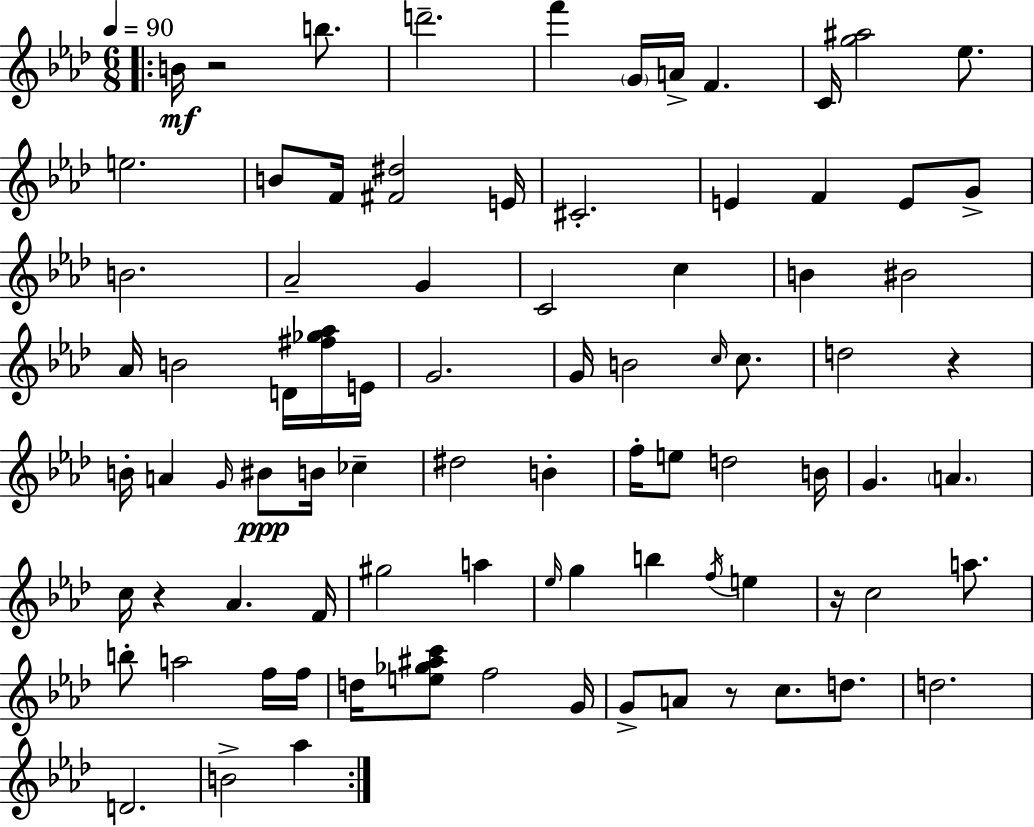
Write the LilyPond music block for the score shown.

{
  \clef treble
  \numericTimeSignature
  \time 6/8
  \key f \minor
  \tempo 4 = 90
  \repeat volta 2 { \bar ".|:" b'16\mf r2 b''8. | d'''2.-- | f'''4 \parenthesize g'16 a'16-> f'4. | c'16 <g'' ais''>2 ees''8. | \break e''2. | b'8 f'16 <fis' dis''>2 e'16 | cis'2.-. | e'4 f'4 e'8 g'8-> | \break b'2. | aes'2-- g'4 | c'2 c''4 | b'4 bis'2 | \break aes'16 b'2 d'16 <fis'' ges'' aes''>16 e'16 | g'2. | g'16 b'2 \grace { c''16 } c''8. | d''2 r4 | \break b'16-. a'4 \grace { g'16 }\ppp bis'8 b'16 ces''4-- | dis''2 b'4-. | f''16-. e''8 d''2 b'16 | g'4. \parenthesize a'4. | \break c''16 r4 aes'4. f'16 | gis''2 a''4 | \grace { ees''16 } g''4 b''4 \acciaccatura { f''16 } e''4 | r16 c''2 a''8. | \break b''8-. a''2 f''16 f''16 | d''16 <e'' ges'' ais'' c'''>8 f''2 g'16 | g'8-> a'8 r8 c''8. d''8. | d''2. | \break d'2. | b'2-> aes''4 | }
}